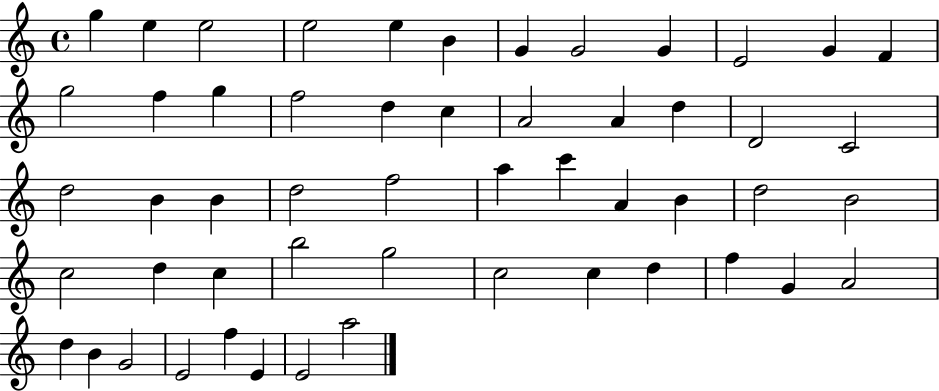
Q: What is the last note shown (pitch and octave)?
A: A5